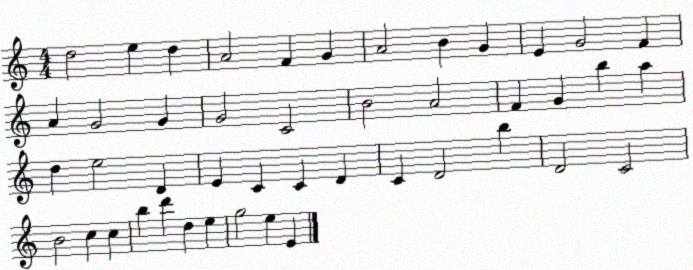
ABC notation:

X:1
T:
M:4/4
L:1/8
K:C
d4 e2 d2 | A4 F2 G2 | A4 B2 G2 | E2 G4 F2 |
A2 G4 G2 | G4 C4 | B4 A4 | F2 G2 b2 a2 |
d2 e4 D2 | E2 C2 C2 D2 | C2 D4 b2 | D4 C4 |
B4 c2 c2 | b2 d'2 d2 e2 | g4 e2 E2 |]